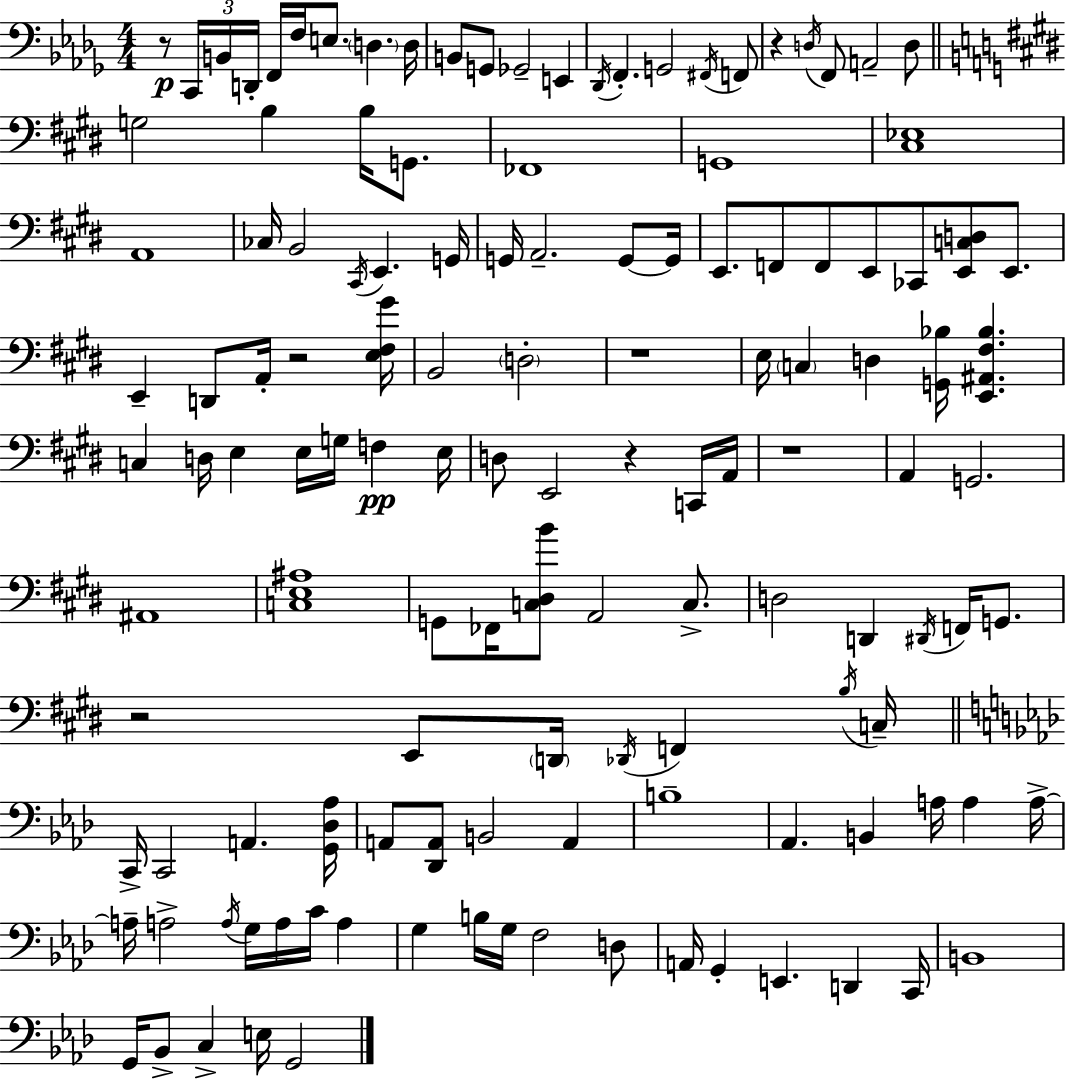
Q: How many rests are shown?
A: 7